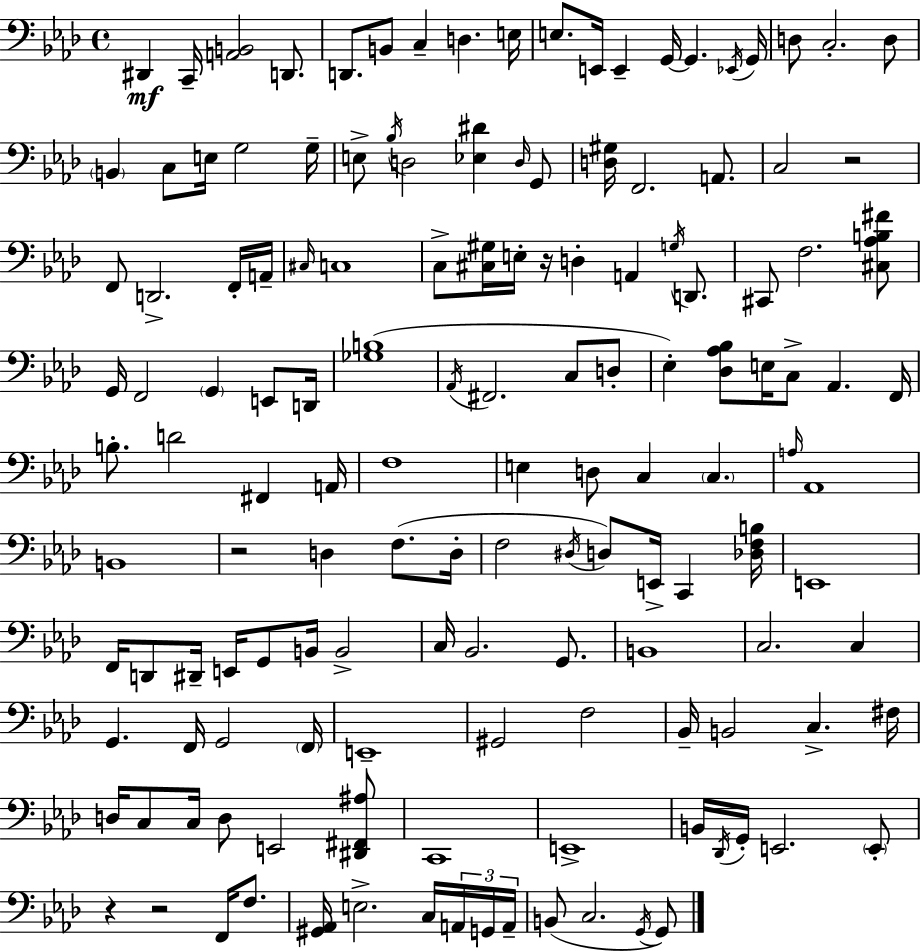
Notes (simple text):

D#2/q C2/s [A2,B2]/h D2/e. D2/e. B2/e C3/q D3/q. E3/s E3/e. E2/s E2/q G2/s G2/q. {Eb2/s} G2/s D3/e C3/h. D3/e B2/q C3/e E3/s G3/h G3/s E3/e {Bb3/s} D3/h [Eb3,D#4]/q {D3/s} G2/e [D3,G#3]/s F2/h. A2/e. C3/h R/h F2/e D2/h. F2/s A2/s {C#3/s} C3/w C3/e [C#3,G#3]/s E3/s R/s D3/q A2/q {G3/s} D2/e. C#2/e F3/h. [C#3,Ab3,B3,F#4]/e G2/s F2/h G2/q E2/e D2/s [Gb3,B3]/w {Ab2/s} F#2/h. C3/e D3/e Eb3/q [Db3,Ab3,Bb3]/e E3/s C3/e Ab2/q. F2/s B3/e. D4/h F#2/q A2/s F3/w E3/q D3/e C3/q C3/q. {A3/s} Ab2/w B2/w R/h D3/q F3/e. D3/s F3/h {D#3/s} D3/e E2/s C2/q [Db3,F3,B3]/s E2/w F2/s D2/e D#2/s E2/s G2/e B2/s B2/h C3/s Bb2/h. G2/e. B2/w C3/h. C3/q G2/q. F2/s G2/h F2/s E2/w G#2/h F3/h Bb2/s B2/h C3/q. F#3/s D3/s C3/e C3/s D3/e E2/h [D#2,F#2,A#3]/e C2/w E2/w B2/s {Db2/s} G2/s E2/h. E2/e R/q R/h F2/s F3/e. [G#2,Ab2]/s E3/h. C3/s 3(A2/s G2/s A2/s) B2/e C3/h. {G2/s} G2/e